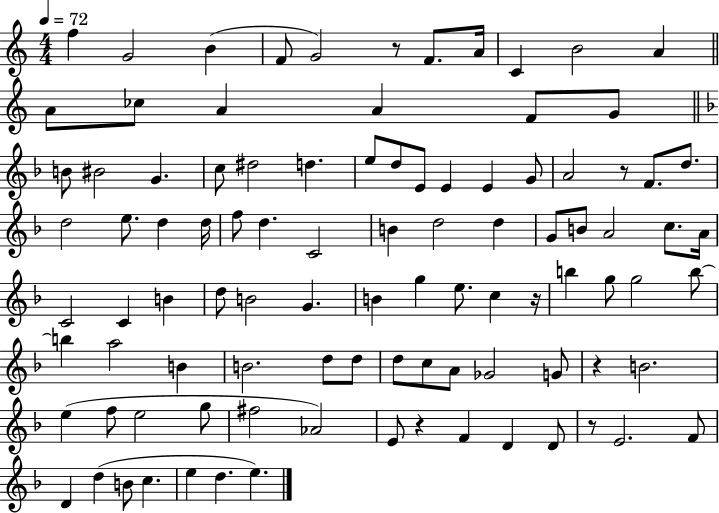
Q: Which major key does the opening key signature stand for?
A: C major